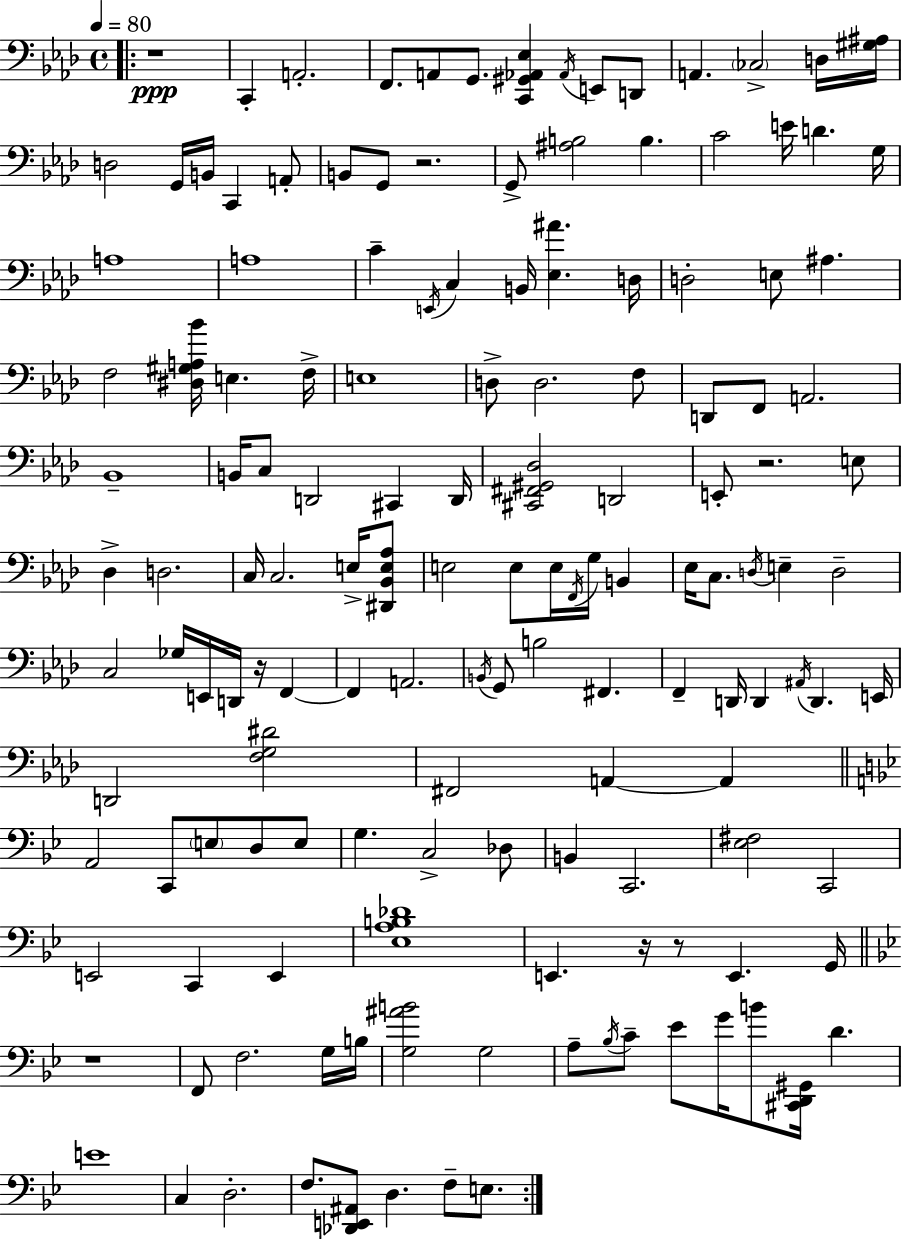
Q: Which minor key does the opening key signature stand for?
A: F minor